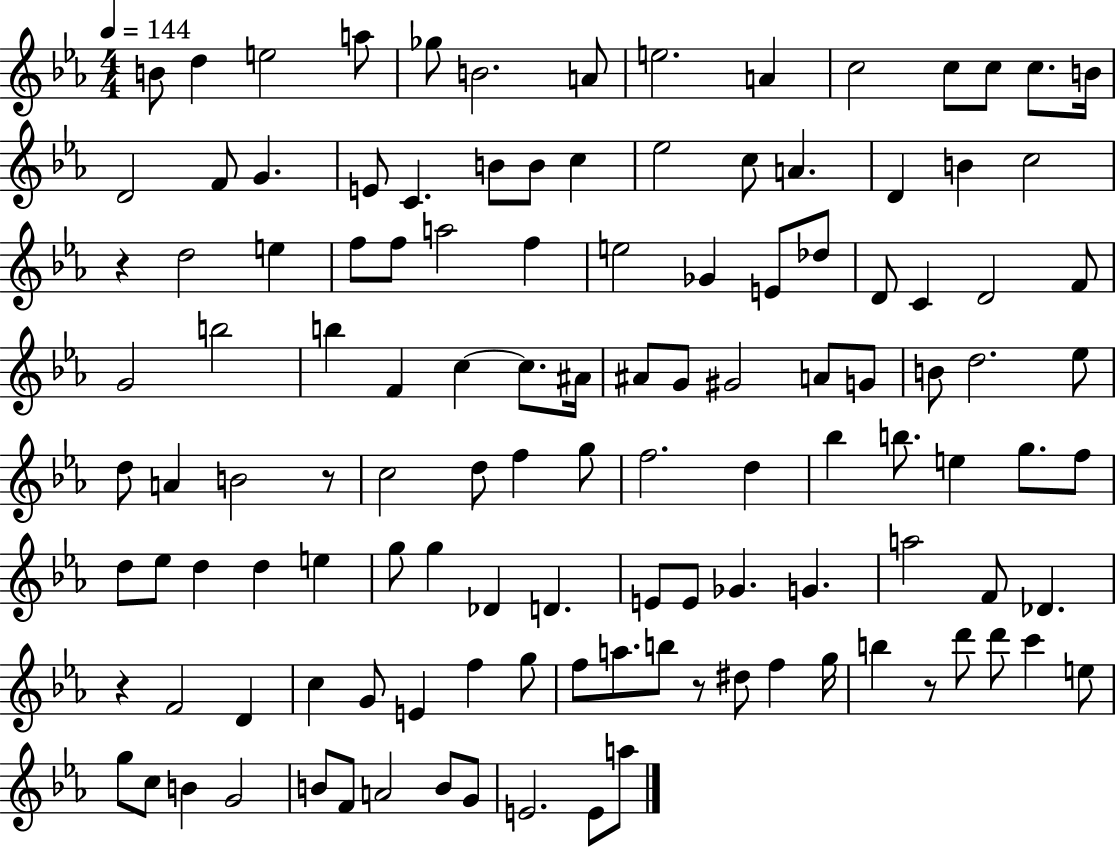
{
  \clef treble
  \numericTimeSignature
  \time 4/4
  \key ees \major
  \tempo 4 = 144
  b'8 d''4 e''2 a''8 | ges''8 b'2. a'8 | e''2. a'4 | c''2 c''8 c''8 c''8. b'16 | \break d'2 f'8 g'4. | e'8 c'4. b'8 b'8 c''4 | ees''2 c''8 a'4. | d'4 b'4 c''2 | \break r4 d''2 e''4 | f''8 f''8 a''2 f''4 | e''2 ges'4 e'8 des''8 | d'8 c'4 d'2 f'8 | \break g'2 b''2 | b''4 f'4 c''4~ c''8. ais'16 | ais'8 g'8 gis'2 a'8 g'8 | b'8 d''2. ees''8 | \break d''8 a'4 b'2 r8 | c''2 d''8 f''4 g''8 | f''2. d''4 | bes''4 b''8. e''4 g''8. f''8 | \break d''8 ees''8 d''4 d''4 e''4 | g''8 g''4 des'4 d'4. | e'8 e'8 ges'4. g'4. | a''2 f'8 des'4. | \break r4 f'2 d'4 | c''4 g'8 e'4 f''4 g''8 | f''8 a''8. b''8 r8 dis''8 f''4 g''16 | b''4 r8 d'''8 d'''8 c'''4 e''8 | \break g''8 c''8 b'4 g'2 | b'8 f'8 a'2 b'8 g'8 | e'2. e'8 a''8 | \bar "|."
}